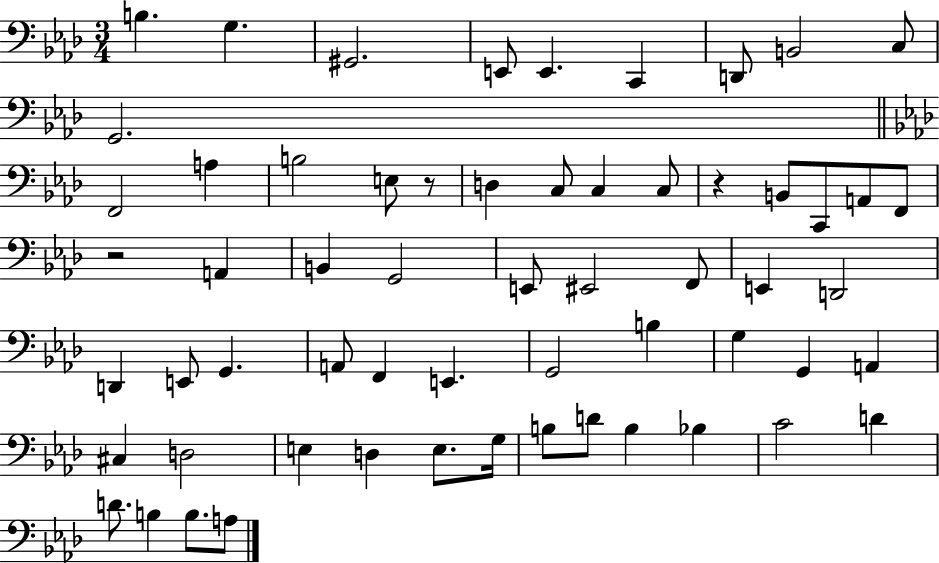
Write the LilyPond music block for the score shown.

{
  \clef bass
  \numericTimeSignature
  \time 3/4
  \key aes \major
  b4. g4. | gis,2. | e,8 e,4. c,4 | d,8 b,2 c8 | \break g,2. | \bar "||" \break \key f \minor f,2 a4 | b2 e8 r8 | d4 c8 c4 c8 | r4 b,8 c,8 a,8 f,8 | \break r2 a,4 | b,4 g,2 | e,8 eis,2 f,8 | e,4 d,2 | \break d,4 e,8 g,4. | a,8 f,4 e,4. | g,2 b4 | g4 g,4 a,4 | \break cis4 d2 | e4 d4 e8. g16 | b8 d'8 b4 bes4 | c'2 d'4 | \break d'8. b4 b8. a8 | \bar "|."
}